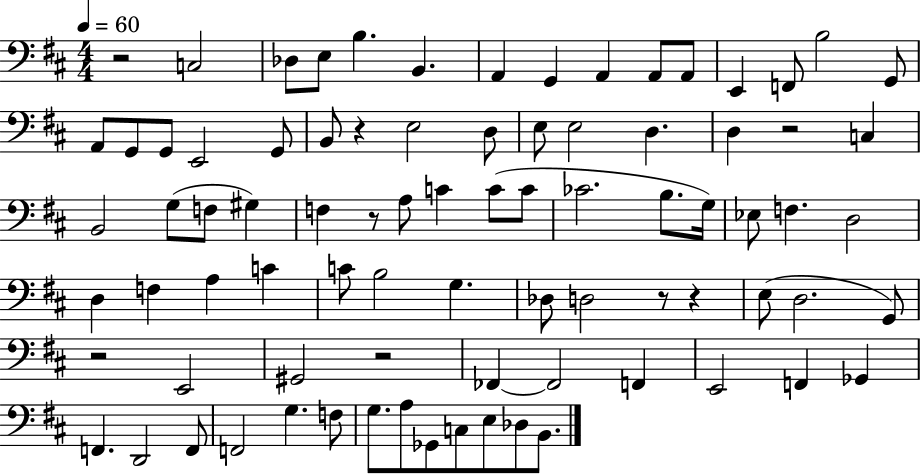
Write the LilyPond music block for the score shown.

{
  \clef bass
  \numericTimeSignature
  \time 4/4
  \key d \major
  \tempo 4 = 60
  r2 c2 | des8 e8 b4. b,4. | a,4 g,4 a,4 a,8 a,8 | e,4 f,8 b2 g,8 | \break a,8 g,8 g,8 e,2 g,8 | b,8 r4 e2 d8 | e8 e2 d4. | d4 r2 c4 | \break b,2 g8( f8 gis4) | f4 r8 a8 c'4 c'8( c'8 | ces'2. b8. g16) | ees8 f4. d2 | \break d4 f4 a4 c'4 | c'8 b2 g4. | des8 d2 r8 r4 | e8( d2. g,8) | \break r2 e,2 | gis,2 r2 | fes,4~ fes,2 f,4 | e,2 f,4 ges,4 | \break f,4. d,2 f,8 | f,2 g4. f8 | g8. a8 ges,8 c8 e8 des8 b,8. | \bar "|."
}